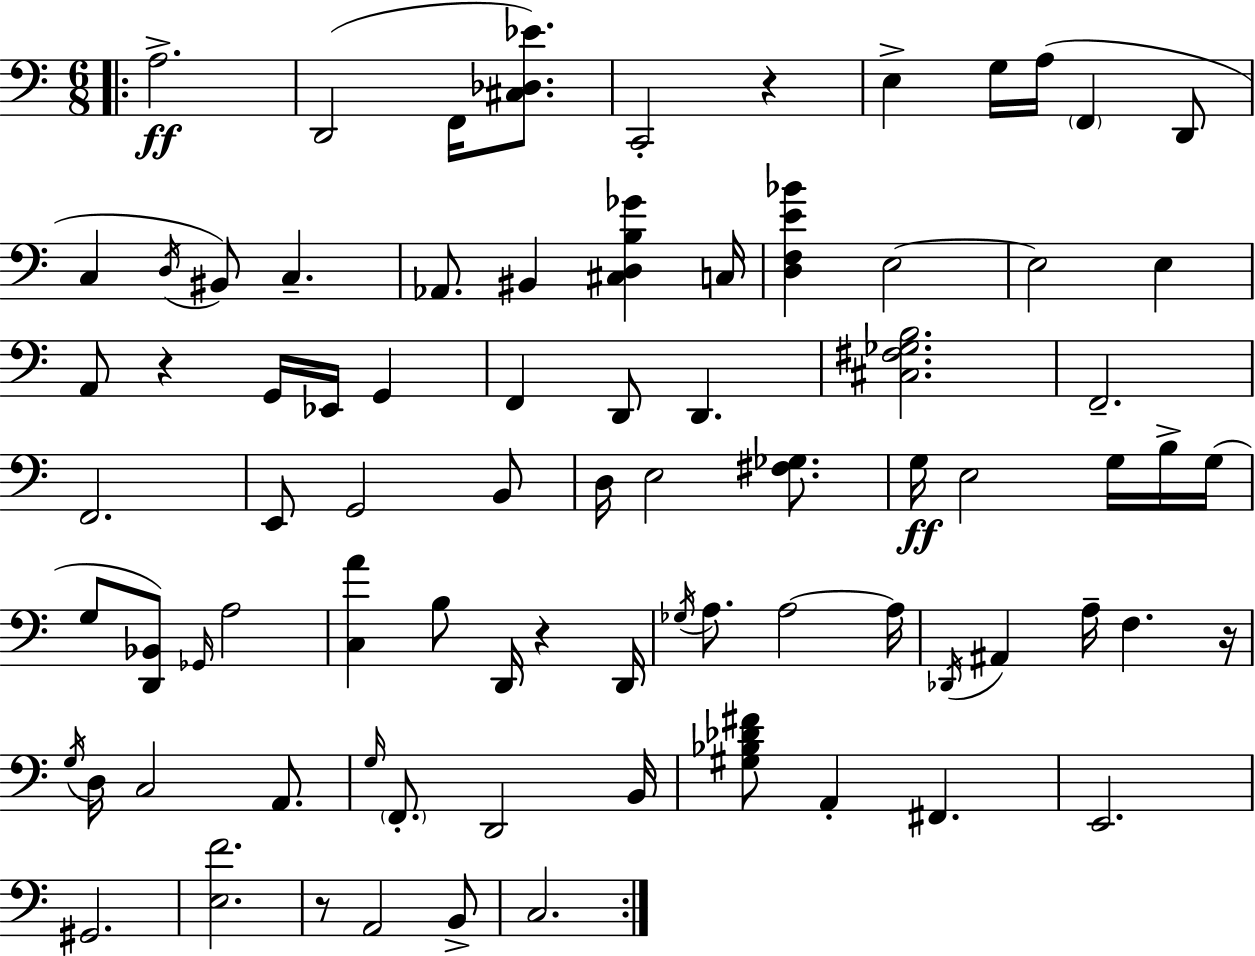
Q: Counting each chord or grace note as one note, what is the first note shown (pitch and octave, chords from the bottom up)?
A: A3